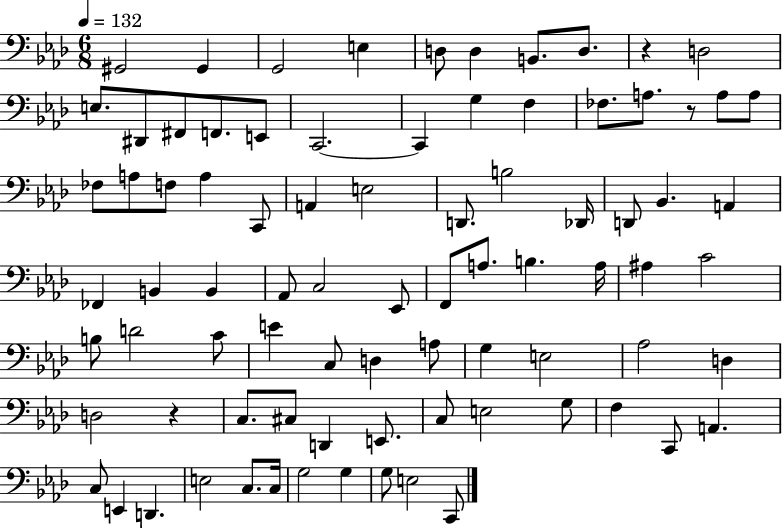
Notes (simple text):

G#2/h G#2/q G2/h E3/q D3/e D3/q B2/e. D3/e. R/q D3/h E3/e. D#2/e F#2/e F2/e. E2/e C2/h. C2/q G3/q F3/q Fb3/e. A3/e. R/e A3/e A3/e Fb3/e A3/e F3/e A3/q C2/e A2/q E3/h D2/e. B3/h Db2/s D2/e Bb2/q. A2/q Fb2/q B2/q B2/q Ab2/e C3/h Eb2/e F2/e A3/e. B3/q. A3/s A#3/q C4/h B3/e D4/h C4/e E4/q C3/e D3/q A3/e G3/q E3/h Ab3/h D3/q D3/h R/q C3/e. C#3/e D2/q E2/e. C3/e E3/h G3/e F3/q C2/e A2/q. C3/e E2/q D2/q. E3/h C3/e. C3/s G3/h G3/q G3/e E3/h C2/e